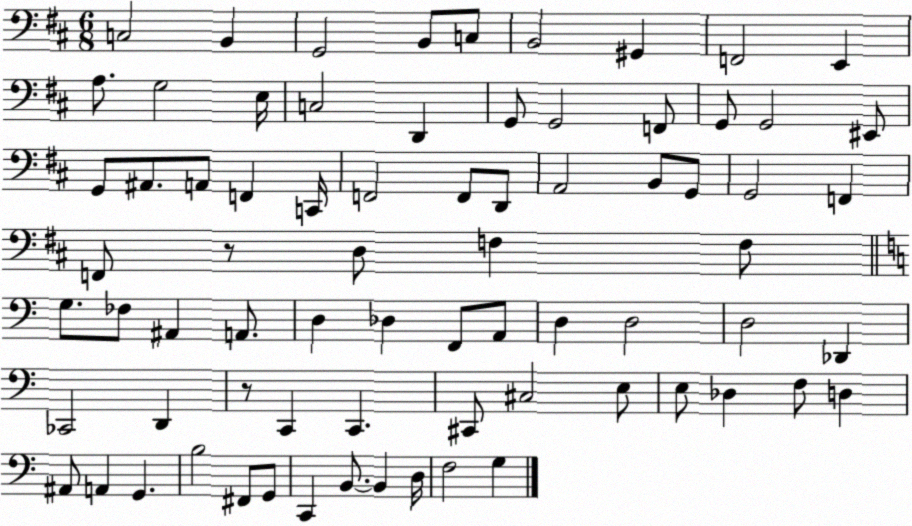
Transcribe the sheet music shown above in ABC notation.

X:1
T:
M:6/8
L:1/8
K:D clef=bass
=C,4 B,,2 | G,,4 B,, =C, | B,,4 ^G,,2 | =F,,4 E,,2 |
A,3/2 G,4 E,/2 | =C,4 D,,2 | G,, G,,4 =F,, | G,, G,,4 ^E,, |
G,, ^A,,3/2 =A,, =F,,2 =C,,/2 | =F,,4 =F,, D,, | A,,4 B,, G,, | G,,4 =F,,2 |
=F,, z D, =F,2 =F, ||
K:C clef=bass
G,3/2 _F, ^A,,2 =A,,3/2 | D,2 _D,2 F,, A,, | D,2 D,4 | D,4 _D,,2 |
_C,,4 D,,2 | z C,,2 C,,3 | ^C,, ^C,4 E, | E, _D,2 F, =D,2 |
^A,, =A,,2 G,,3 | B,4 ^F,, G,, | C,,2 B,,3/2- B,,2 D,/2 | F,4 G,2 |]